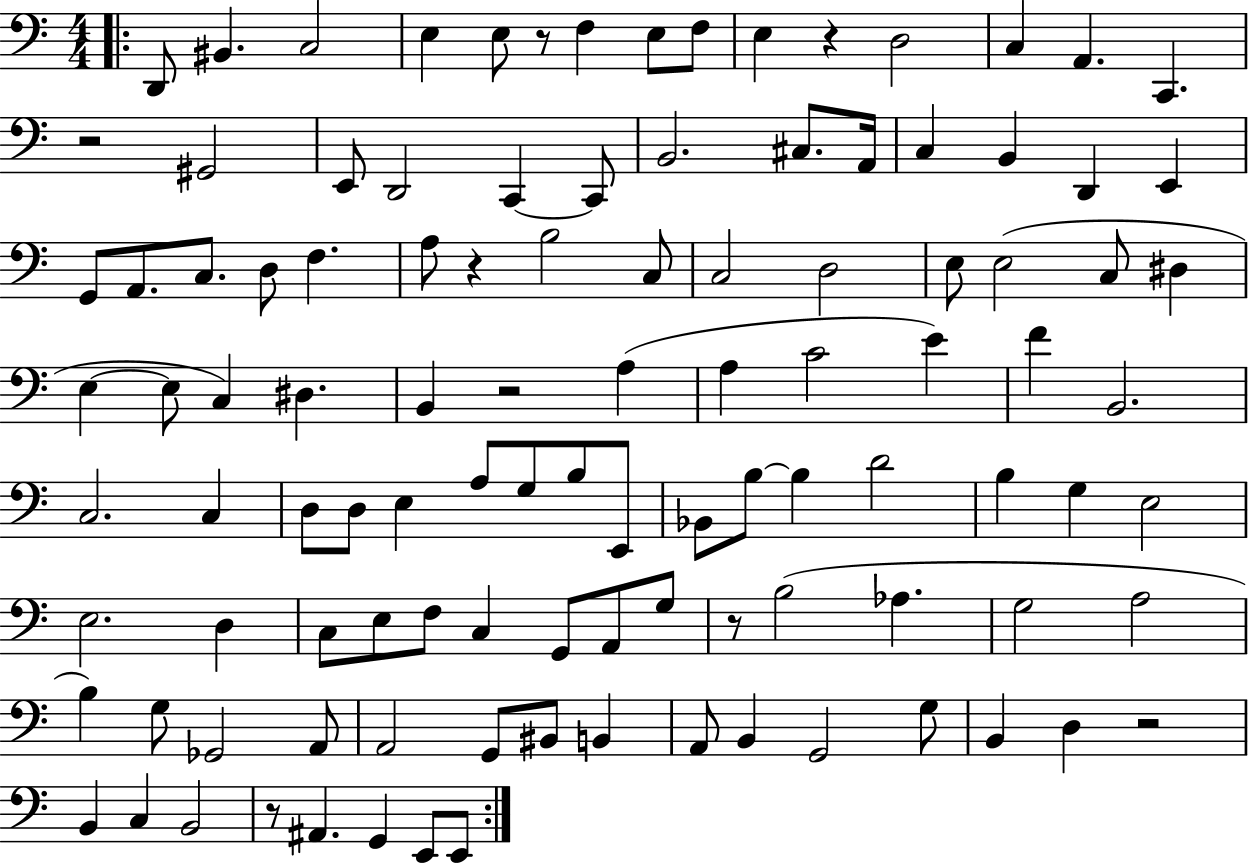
{
  \clef bass
  \numericTimeSignature
  \time 4/4
  \key c \major
  \repeat volta 2 { \bar ".|:" d,8 bis,4. c2 | e4 e8 r8 f4 e8 f8 | e4 r4 d2 | c4 a,4. c,4. | \break r2 gis,2 | e,8 d,2 c,4~ c,8 | b,2. cis8. a,16 | c4 b,4 d,4 e,4 | \break g,8 a,8. c8. d8 f4. | a8 r4 b2 c8 | c2 d2 | e8 e2( c8 dis4 | \break e4~ e8 c4) dis4. | b,4 r2 a4( | a4 c'2 e'4) | f'4 b,2. | \break c2. c4 | d8 d8 e4 a8 g8 b8 e,8 | bes,8 b8~ b4 d'2 | b4 g4 e2 | \break e2. d4 | c8 e8 f8 c4 g,8 a,8 g8 | r8 b2( aes4. | g2 a2 | \break b4) g8 ges,2 a,8 | a,2 g,8 bis,8 b,4 | a,8 b,4 g,2 g8 | b,4 d4 r2 | \break b,4 c4 b,2 | r8 ais,4. g,4 e,8 e,8 | }
}